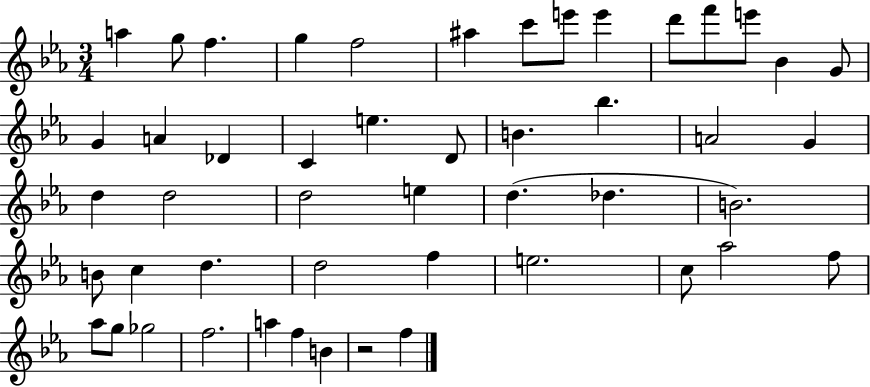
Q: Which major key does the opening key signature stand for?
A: Eb major